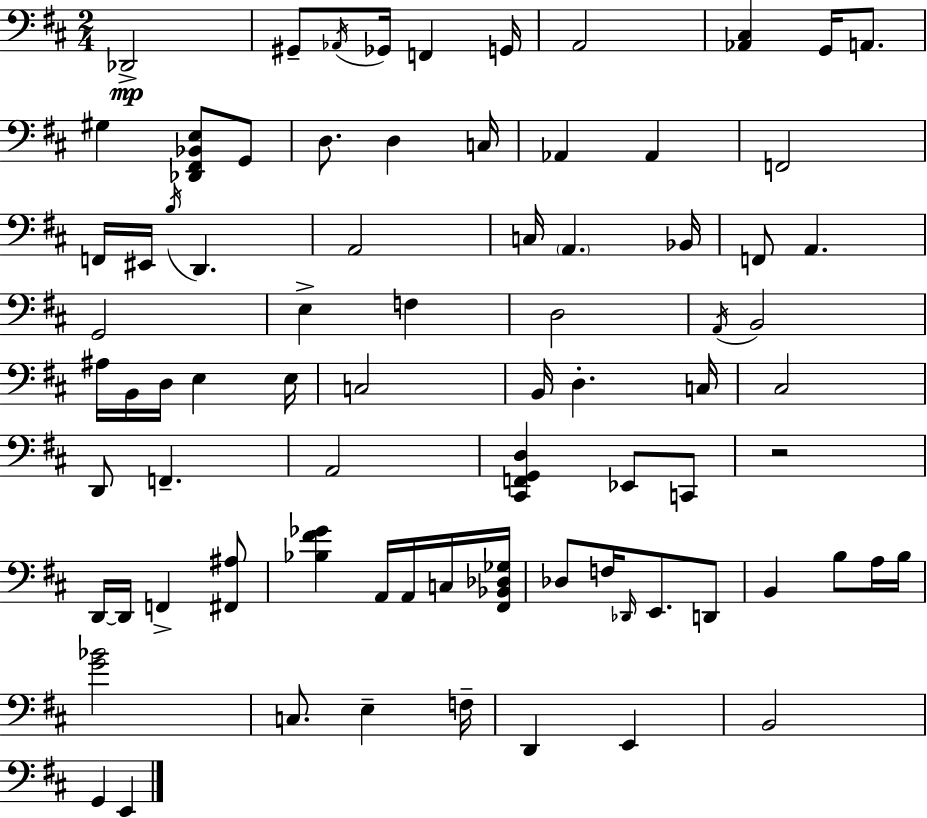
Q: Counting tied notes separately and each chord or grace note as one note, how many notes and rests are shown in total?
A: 79